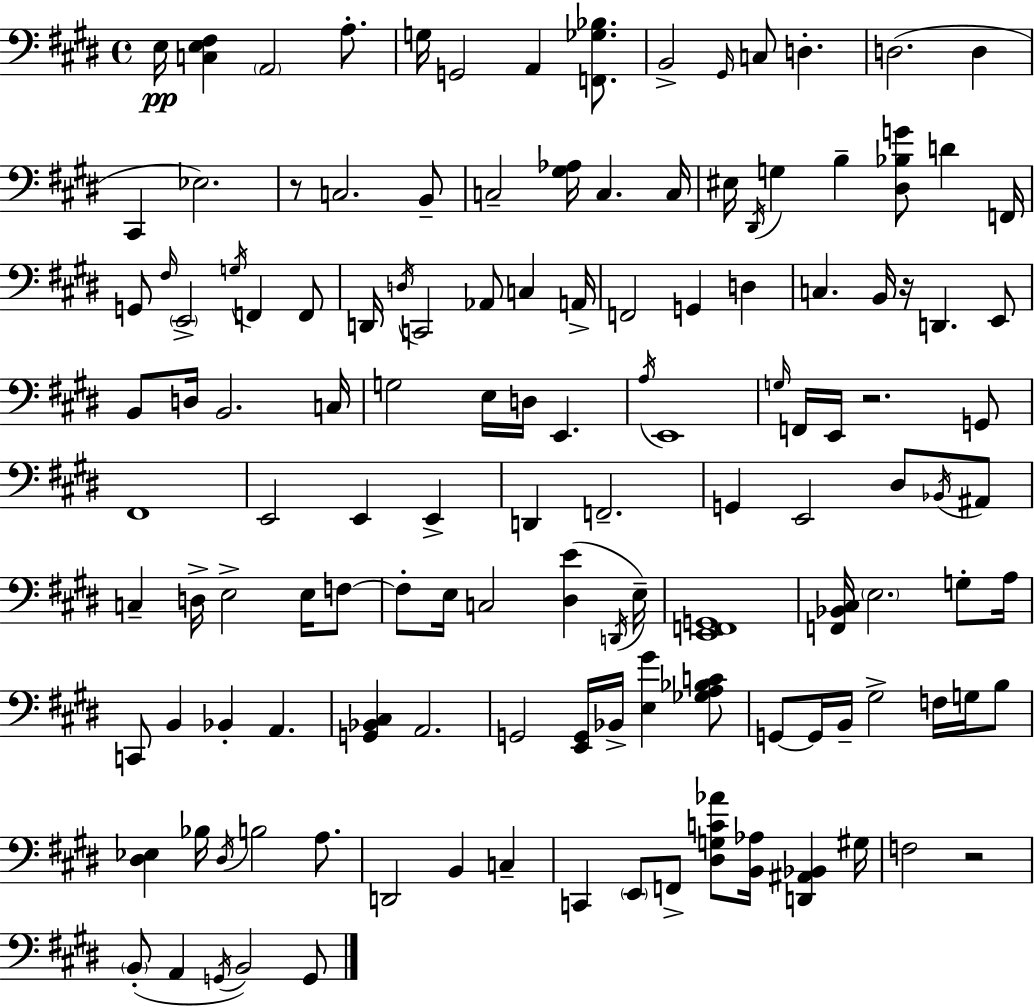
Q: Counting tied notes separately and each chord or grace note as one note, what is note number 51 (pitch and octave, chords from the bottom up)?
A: B2